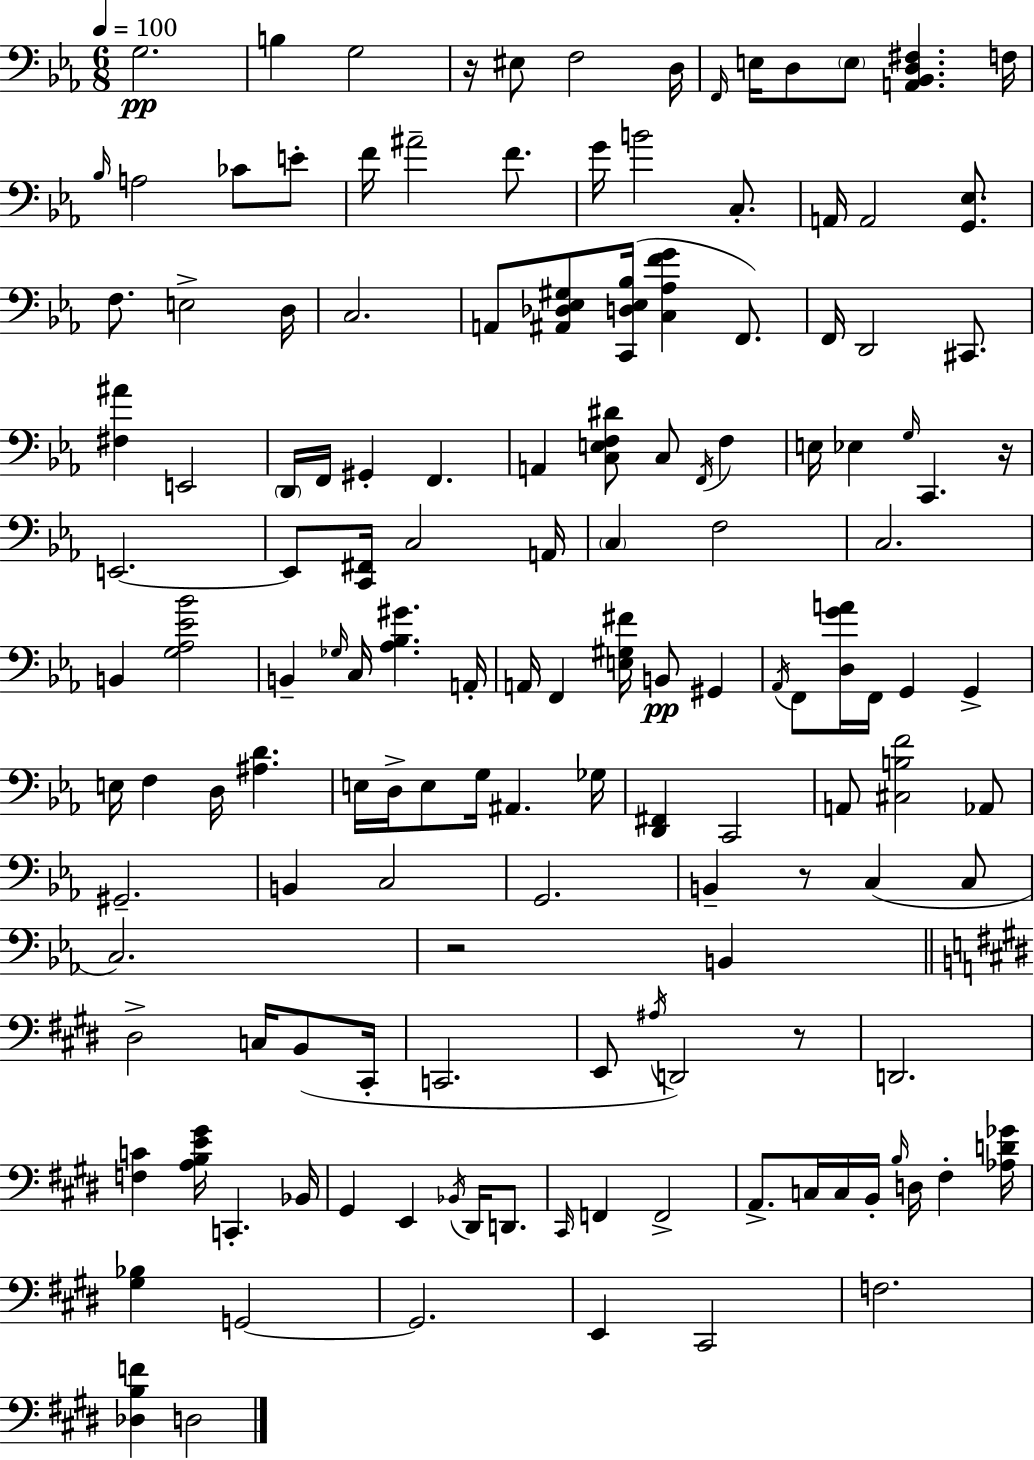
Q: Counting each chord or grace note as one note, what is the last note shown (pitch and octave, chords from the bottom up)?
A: D3